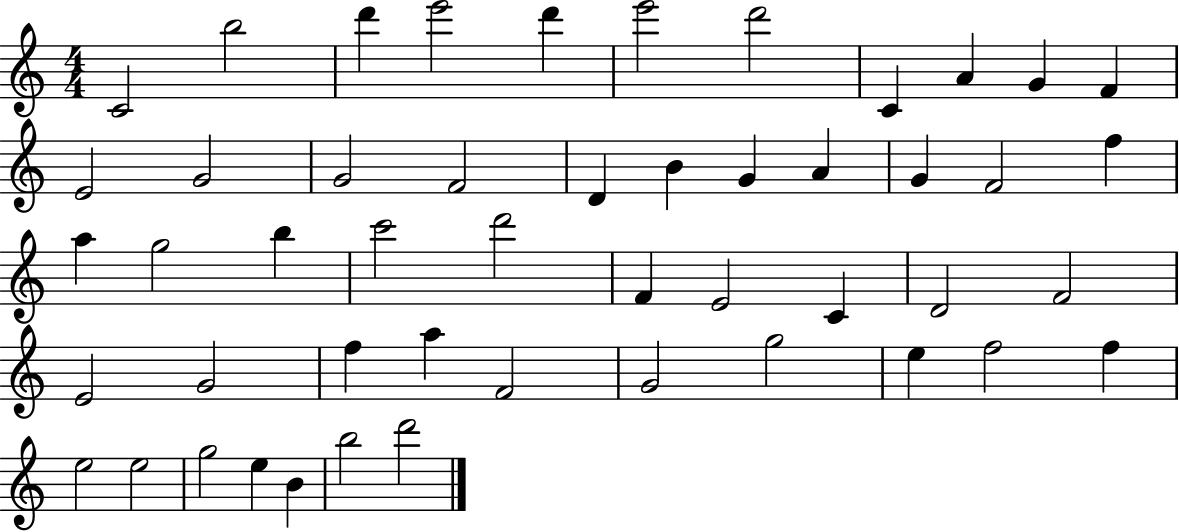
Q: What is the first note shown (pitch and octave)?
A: C4